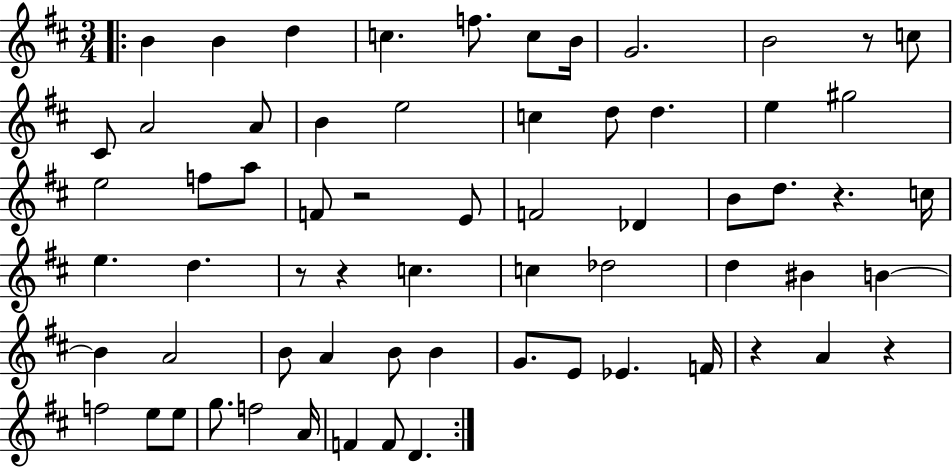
{
  \clef treble
  \numericTimeSignature
  \time 3/4
  \key d \major
  \repeat volta 2 { \bar ".|:" b'4 b'4 d''4 | c''4. f''8. c''8 b'16 | g'2. | b'2 r8 c''8 | \break cis'8 a'2 a'8 | b'4 e''2 | c''4 d''8 d''4. | e''4 gis''2 | \break e''2 f''8 a''8 | f'8 r2 e'8 | f'2 des'4 | b'8 d''8. r4. c''16 | \break e''4. d''4. | r8 r4 c''4. | c''4 des''2 | d''4 bis'4 b'4~ | \break b'4 a'2 | b'8 a'4 b'8 b'4 | g'8. e'8 ees'4. f'16 | r4 a'4 r4 | \break f''2 e''8 e''8 | g''8. f''2 a'16 | f'4 f'8 d'4. | }
}